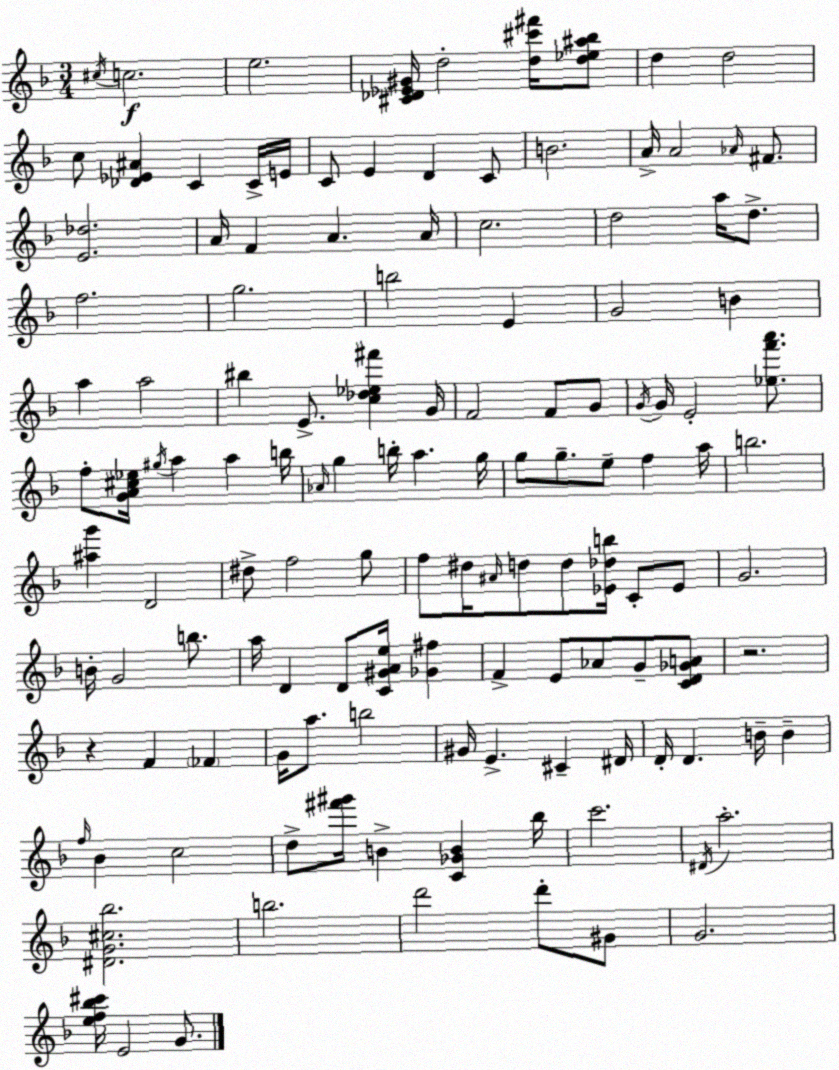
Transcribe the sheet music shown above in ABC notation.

X:1
T:
M:3/4
L:1/8
K:F
{/^c/2} !f!=c6 | e6 | [^C_D_E^G]/2 .=d4 [=d^c'^f']/2 [=d_e^ab] | d2 d4 |
c [_D_E^A]2 C2 !accent!C/2 =E/2 | C E2 D2 C | =B6 | !accent!A/2 A4 {_A/2} ^F3/2 |
[E_d]6 | A/2 F2 A3 A/2 | c6 | d4 a/2 !accent!d3/2 |
f6 | g6 | =b4 E2 | G4 =B2 |
a2 a4 | ^b2 !accent!E3/2 [c_d_e^f']2 G/2 | F4 F G | {/G/2} G/2 .E4 [_ef'a']3/2 |
.f [GA^c_e]/2 {/^g/2} a2 a2 =b/2 | {_A/2} g2 .=b/2 =a3 g/2 | g !tenuto!g3/2 !tenuto!e f2 a/2 | =b6 |
[^ag']2 D4 | !accent!^d f4 g | f ^d/2 {^A/2} =d =d [_E_d=b]/2 .C _E | G6 |
.=B/2 G4 =b3/2 | a/2 D2 D [C^GAe]/2 [_G^f]2 | !accent!F2 E _A !tenuto!G [CD_G=A] | z6 |
z2 F2 _F2 | G/2 a3/2 =b4 | ^G/2 !accent!E3 !tenuto!^C2 ^D/2 | .D/2 D3 !tenuto!=B/2 !tenuto!=B2 |
{f/2} B2 c4 | !accent!d [^f'^g']/2 !accent!=B2 [C_G=B]2 _b/2 | c'6 | {/^D/2} .a6 |
[^DG^cb]6 | =b6 | d'4 .d' ^G | G6 |
[efb^c']/2 E4 G3/2 |]